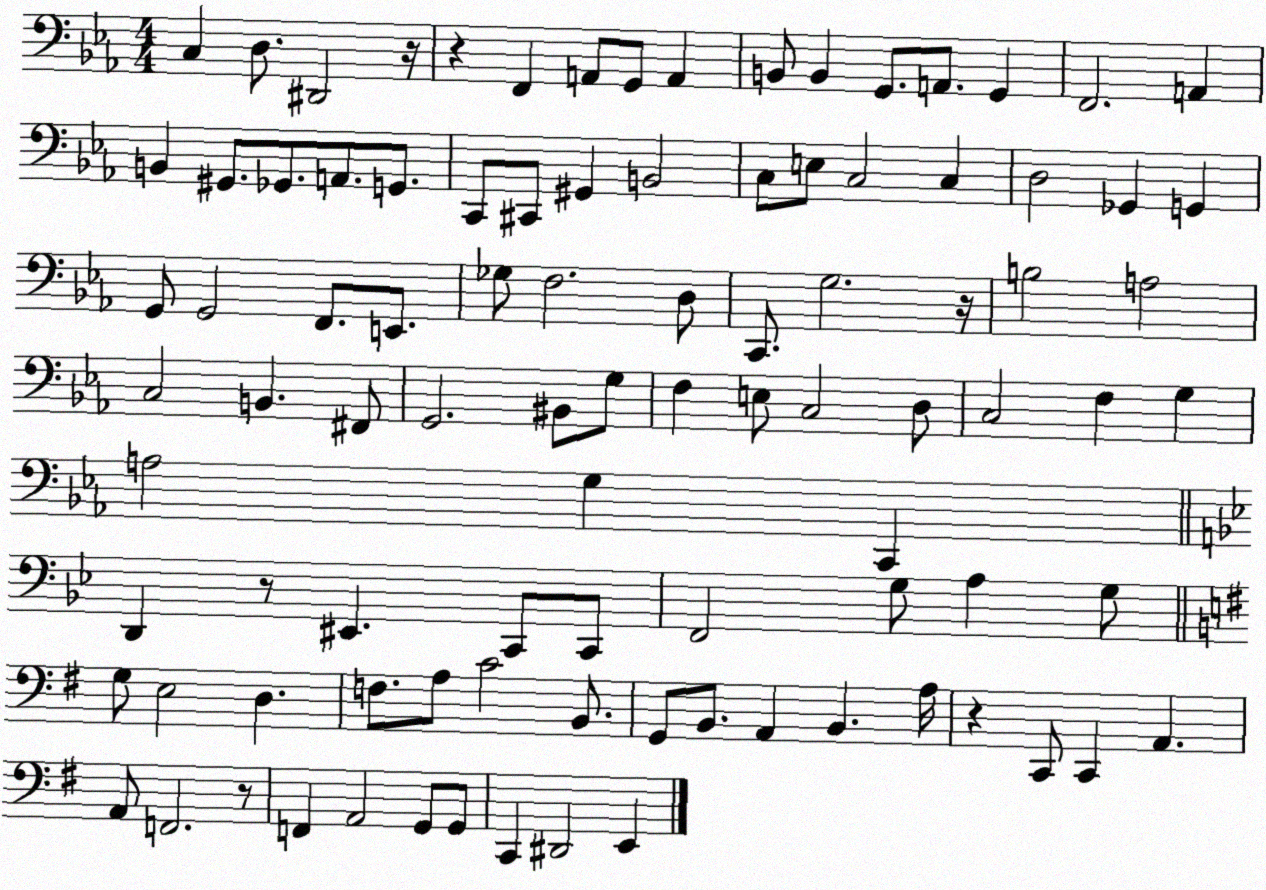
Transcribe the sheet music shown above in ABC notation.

X:1
T:
M:4/4
L:1/8
K:Eb clef=bass
C,2 D,3/2 ^D,,4 z/2 | z2 F,,2 =A,, G,, =A,,2 | =B,, =B,,2 G,,3/2 =A,,3/2 G,,2 | F,,6 =A,,2 |
=B,,2 ^G,,3/2 _G,,3/2 =A,,3/2 =G,,3/2 | C,, ^C,, ^G,,2 =B,,4 | C, =E, C,4 C,2 | D,4 _G,,2 =G,,2 |
G,, G,,4 F,,3/2 =E,,3/2 | _G, F,6 D, | C,,3/2 G,6 z/2 | =B,4 =A,4 |
C,4 =B,,3 ^F,, | G,,6 ^B,, G, | F,2 =E, C,4 D, | C,4 F,2 G,2 |
=A,4 G,2 C,,2 ||
K:Bb clef=bass
D,,2 z ^E,,3 C,, C,, | F,,4 G, A,2 G, ||
K:G clef=bass
G, E,4 D,3 | =F,3/2 A, C4 B,,3/2 | G,, B,,3/2 A,,2 B,,3 A,/2 | z2 C,, C,,2 A,,3 |
A,, =F,,6 z | =F,,2 A,,4 G,, G,, | C,,2 ^D,,4 E,,2 |]